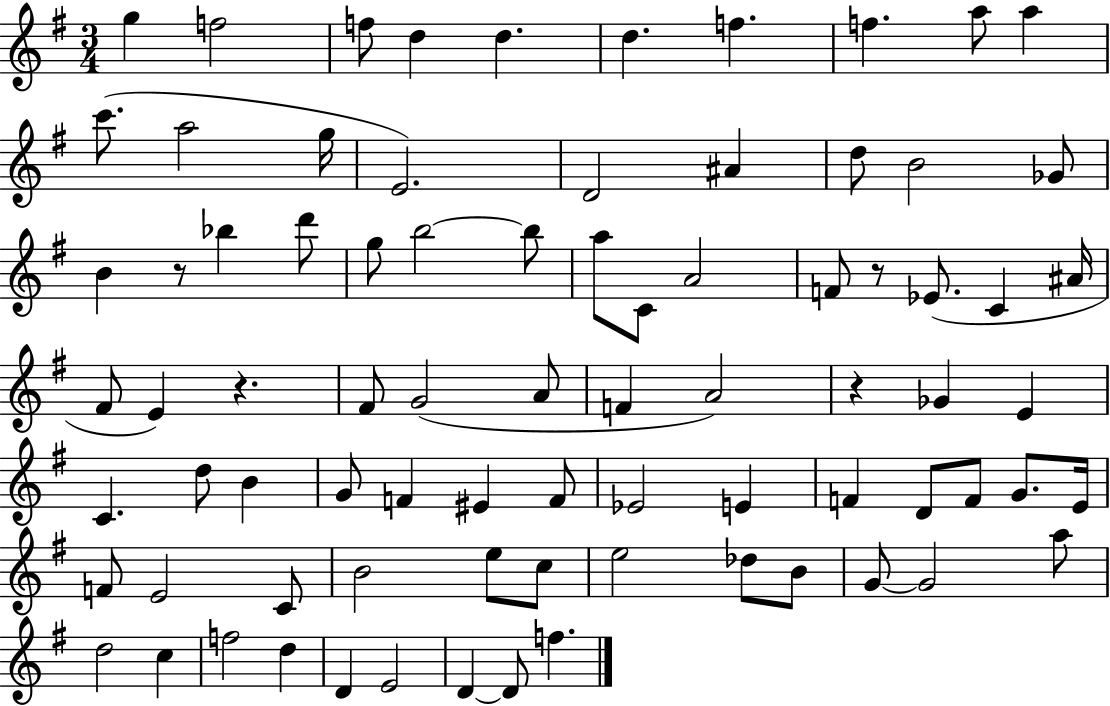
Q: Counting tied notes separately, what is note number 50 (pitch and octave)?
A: E4